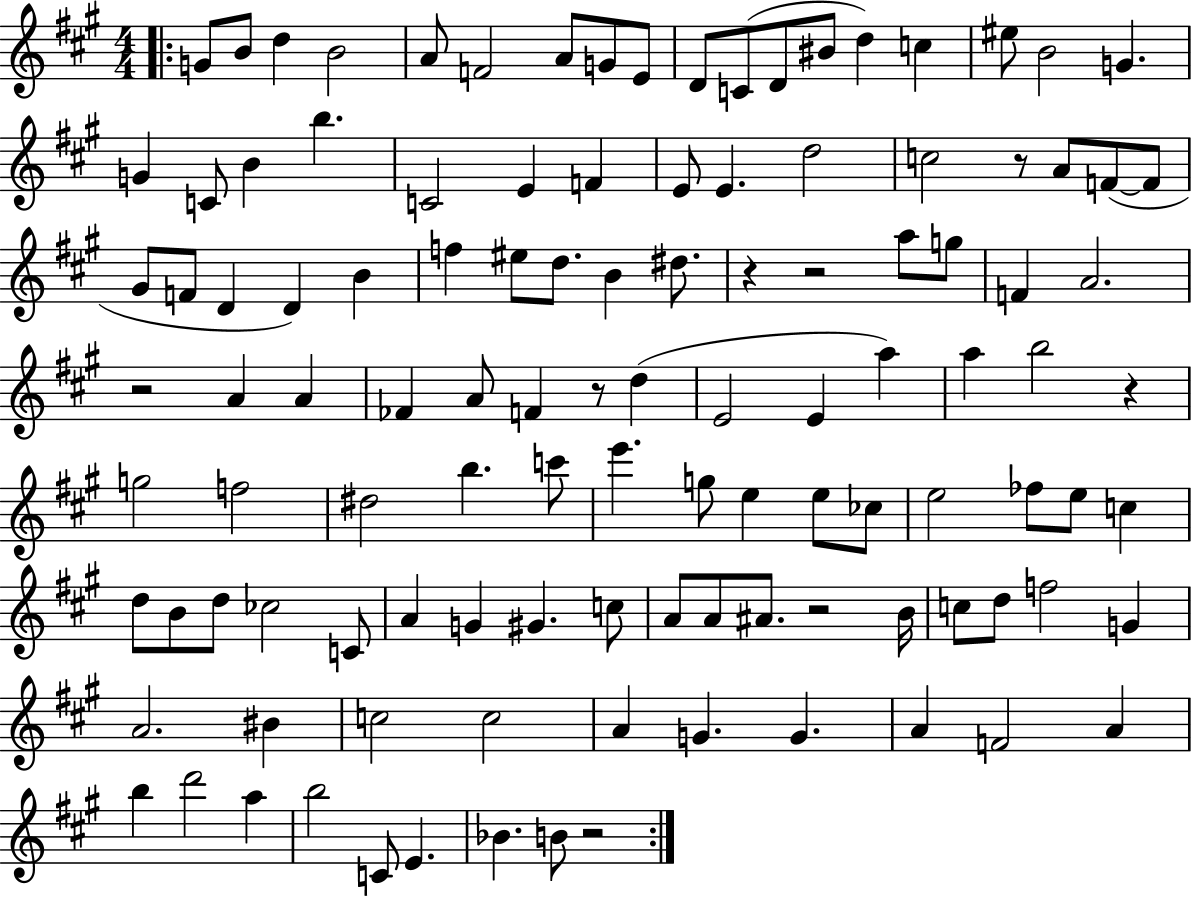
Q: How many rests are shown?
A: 8